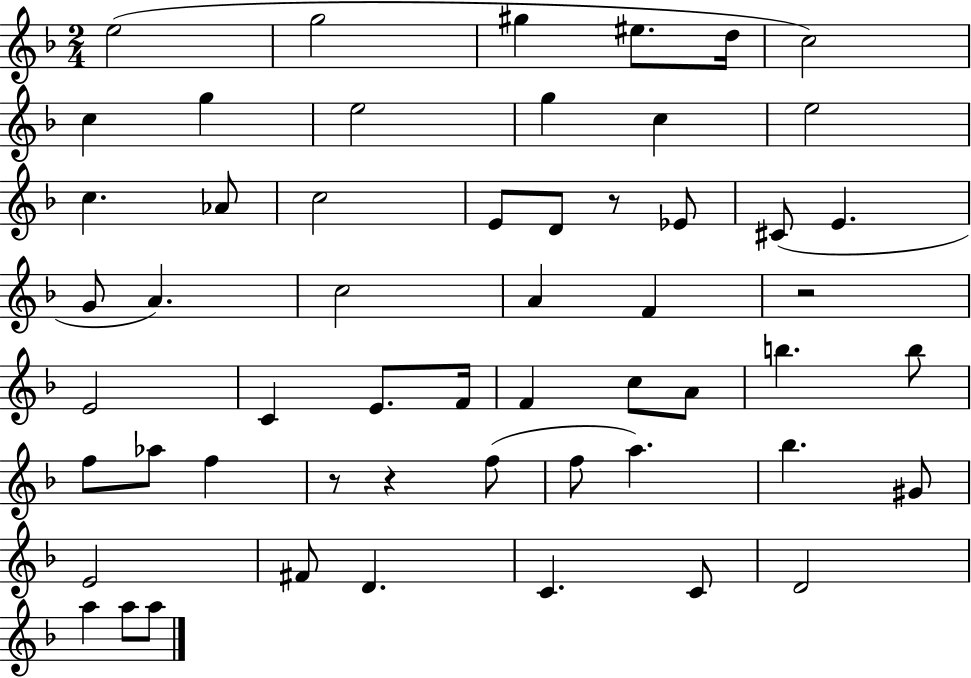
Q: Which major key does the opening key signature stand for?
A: F major